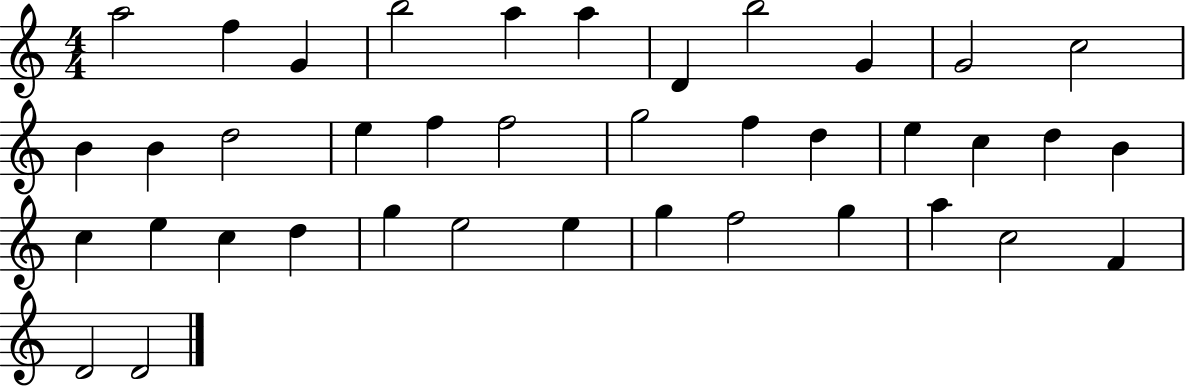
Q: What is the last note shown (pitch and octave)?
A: D4